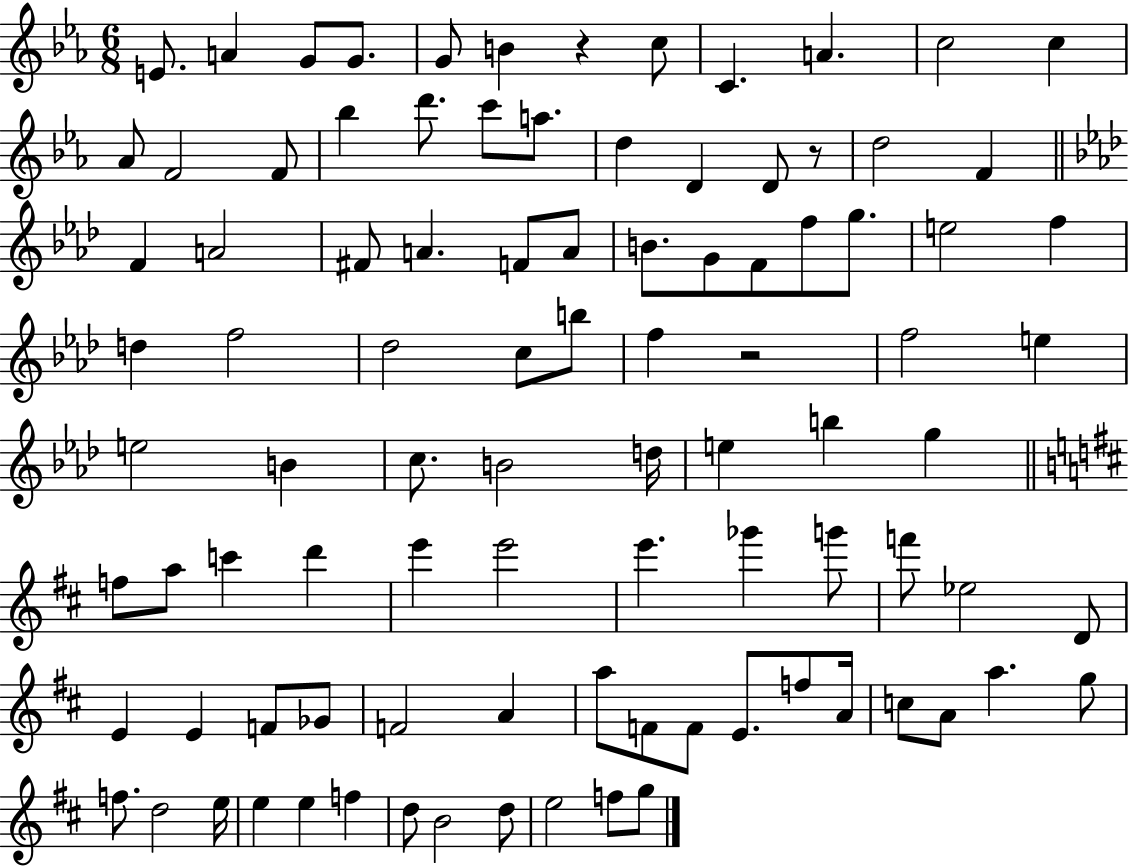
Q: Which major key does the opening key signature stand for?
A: Eb major